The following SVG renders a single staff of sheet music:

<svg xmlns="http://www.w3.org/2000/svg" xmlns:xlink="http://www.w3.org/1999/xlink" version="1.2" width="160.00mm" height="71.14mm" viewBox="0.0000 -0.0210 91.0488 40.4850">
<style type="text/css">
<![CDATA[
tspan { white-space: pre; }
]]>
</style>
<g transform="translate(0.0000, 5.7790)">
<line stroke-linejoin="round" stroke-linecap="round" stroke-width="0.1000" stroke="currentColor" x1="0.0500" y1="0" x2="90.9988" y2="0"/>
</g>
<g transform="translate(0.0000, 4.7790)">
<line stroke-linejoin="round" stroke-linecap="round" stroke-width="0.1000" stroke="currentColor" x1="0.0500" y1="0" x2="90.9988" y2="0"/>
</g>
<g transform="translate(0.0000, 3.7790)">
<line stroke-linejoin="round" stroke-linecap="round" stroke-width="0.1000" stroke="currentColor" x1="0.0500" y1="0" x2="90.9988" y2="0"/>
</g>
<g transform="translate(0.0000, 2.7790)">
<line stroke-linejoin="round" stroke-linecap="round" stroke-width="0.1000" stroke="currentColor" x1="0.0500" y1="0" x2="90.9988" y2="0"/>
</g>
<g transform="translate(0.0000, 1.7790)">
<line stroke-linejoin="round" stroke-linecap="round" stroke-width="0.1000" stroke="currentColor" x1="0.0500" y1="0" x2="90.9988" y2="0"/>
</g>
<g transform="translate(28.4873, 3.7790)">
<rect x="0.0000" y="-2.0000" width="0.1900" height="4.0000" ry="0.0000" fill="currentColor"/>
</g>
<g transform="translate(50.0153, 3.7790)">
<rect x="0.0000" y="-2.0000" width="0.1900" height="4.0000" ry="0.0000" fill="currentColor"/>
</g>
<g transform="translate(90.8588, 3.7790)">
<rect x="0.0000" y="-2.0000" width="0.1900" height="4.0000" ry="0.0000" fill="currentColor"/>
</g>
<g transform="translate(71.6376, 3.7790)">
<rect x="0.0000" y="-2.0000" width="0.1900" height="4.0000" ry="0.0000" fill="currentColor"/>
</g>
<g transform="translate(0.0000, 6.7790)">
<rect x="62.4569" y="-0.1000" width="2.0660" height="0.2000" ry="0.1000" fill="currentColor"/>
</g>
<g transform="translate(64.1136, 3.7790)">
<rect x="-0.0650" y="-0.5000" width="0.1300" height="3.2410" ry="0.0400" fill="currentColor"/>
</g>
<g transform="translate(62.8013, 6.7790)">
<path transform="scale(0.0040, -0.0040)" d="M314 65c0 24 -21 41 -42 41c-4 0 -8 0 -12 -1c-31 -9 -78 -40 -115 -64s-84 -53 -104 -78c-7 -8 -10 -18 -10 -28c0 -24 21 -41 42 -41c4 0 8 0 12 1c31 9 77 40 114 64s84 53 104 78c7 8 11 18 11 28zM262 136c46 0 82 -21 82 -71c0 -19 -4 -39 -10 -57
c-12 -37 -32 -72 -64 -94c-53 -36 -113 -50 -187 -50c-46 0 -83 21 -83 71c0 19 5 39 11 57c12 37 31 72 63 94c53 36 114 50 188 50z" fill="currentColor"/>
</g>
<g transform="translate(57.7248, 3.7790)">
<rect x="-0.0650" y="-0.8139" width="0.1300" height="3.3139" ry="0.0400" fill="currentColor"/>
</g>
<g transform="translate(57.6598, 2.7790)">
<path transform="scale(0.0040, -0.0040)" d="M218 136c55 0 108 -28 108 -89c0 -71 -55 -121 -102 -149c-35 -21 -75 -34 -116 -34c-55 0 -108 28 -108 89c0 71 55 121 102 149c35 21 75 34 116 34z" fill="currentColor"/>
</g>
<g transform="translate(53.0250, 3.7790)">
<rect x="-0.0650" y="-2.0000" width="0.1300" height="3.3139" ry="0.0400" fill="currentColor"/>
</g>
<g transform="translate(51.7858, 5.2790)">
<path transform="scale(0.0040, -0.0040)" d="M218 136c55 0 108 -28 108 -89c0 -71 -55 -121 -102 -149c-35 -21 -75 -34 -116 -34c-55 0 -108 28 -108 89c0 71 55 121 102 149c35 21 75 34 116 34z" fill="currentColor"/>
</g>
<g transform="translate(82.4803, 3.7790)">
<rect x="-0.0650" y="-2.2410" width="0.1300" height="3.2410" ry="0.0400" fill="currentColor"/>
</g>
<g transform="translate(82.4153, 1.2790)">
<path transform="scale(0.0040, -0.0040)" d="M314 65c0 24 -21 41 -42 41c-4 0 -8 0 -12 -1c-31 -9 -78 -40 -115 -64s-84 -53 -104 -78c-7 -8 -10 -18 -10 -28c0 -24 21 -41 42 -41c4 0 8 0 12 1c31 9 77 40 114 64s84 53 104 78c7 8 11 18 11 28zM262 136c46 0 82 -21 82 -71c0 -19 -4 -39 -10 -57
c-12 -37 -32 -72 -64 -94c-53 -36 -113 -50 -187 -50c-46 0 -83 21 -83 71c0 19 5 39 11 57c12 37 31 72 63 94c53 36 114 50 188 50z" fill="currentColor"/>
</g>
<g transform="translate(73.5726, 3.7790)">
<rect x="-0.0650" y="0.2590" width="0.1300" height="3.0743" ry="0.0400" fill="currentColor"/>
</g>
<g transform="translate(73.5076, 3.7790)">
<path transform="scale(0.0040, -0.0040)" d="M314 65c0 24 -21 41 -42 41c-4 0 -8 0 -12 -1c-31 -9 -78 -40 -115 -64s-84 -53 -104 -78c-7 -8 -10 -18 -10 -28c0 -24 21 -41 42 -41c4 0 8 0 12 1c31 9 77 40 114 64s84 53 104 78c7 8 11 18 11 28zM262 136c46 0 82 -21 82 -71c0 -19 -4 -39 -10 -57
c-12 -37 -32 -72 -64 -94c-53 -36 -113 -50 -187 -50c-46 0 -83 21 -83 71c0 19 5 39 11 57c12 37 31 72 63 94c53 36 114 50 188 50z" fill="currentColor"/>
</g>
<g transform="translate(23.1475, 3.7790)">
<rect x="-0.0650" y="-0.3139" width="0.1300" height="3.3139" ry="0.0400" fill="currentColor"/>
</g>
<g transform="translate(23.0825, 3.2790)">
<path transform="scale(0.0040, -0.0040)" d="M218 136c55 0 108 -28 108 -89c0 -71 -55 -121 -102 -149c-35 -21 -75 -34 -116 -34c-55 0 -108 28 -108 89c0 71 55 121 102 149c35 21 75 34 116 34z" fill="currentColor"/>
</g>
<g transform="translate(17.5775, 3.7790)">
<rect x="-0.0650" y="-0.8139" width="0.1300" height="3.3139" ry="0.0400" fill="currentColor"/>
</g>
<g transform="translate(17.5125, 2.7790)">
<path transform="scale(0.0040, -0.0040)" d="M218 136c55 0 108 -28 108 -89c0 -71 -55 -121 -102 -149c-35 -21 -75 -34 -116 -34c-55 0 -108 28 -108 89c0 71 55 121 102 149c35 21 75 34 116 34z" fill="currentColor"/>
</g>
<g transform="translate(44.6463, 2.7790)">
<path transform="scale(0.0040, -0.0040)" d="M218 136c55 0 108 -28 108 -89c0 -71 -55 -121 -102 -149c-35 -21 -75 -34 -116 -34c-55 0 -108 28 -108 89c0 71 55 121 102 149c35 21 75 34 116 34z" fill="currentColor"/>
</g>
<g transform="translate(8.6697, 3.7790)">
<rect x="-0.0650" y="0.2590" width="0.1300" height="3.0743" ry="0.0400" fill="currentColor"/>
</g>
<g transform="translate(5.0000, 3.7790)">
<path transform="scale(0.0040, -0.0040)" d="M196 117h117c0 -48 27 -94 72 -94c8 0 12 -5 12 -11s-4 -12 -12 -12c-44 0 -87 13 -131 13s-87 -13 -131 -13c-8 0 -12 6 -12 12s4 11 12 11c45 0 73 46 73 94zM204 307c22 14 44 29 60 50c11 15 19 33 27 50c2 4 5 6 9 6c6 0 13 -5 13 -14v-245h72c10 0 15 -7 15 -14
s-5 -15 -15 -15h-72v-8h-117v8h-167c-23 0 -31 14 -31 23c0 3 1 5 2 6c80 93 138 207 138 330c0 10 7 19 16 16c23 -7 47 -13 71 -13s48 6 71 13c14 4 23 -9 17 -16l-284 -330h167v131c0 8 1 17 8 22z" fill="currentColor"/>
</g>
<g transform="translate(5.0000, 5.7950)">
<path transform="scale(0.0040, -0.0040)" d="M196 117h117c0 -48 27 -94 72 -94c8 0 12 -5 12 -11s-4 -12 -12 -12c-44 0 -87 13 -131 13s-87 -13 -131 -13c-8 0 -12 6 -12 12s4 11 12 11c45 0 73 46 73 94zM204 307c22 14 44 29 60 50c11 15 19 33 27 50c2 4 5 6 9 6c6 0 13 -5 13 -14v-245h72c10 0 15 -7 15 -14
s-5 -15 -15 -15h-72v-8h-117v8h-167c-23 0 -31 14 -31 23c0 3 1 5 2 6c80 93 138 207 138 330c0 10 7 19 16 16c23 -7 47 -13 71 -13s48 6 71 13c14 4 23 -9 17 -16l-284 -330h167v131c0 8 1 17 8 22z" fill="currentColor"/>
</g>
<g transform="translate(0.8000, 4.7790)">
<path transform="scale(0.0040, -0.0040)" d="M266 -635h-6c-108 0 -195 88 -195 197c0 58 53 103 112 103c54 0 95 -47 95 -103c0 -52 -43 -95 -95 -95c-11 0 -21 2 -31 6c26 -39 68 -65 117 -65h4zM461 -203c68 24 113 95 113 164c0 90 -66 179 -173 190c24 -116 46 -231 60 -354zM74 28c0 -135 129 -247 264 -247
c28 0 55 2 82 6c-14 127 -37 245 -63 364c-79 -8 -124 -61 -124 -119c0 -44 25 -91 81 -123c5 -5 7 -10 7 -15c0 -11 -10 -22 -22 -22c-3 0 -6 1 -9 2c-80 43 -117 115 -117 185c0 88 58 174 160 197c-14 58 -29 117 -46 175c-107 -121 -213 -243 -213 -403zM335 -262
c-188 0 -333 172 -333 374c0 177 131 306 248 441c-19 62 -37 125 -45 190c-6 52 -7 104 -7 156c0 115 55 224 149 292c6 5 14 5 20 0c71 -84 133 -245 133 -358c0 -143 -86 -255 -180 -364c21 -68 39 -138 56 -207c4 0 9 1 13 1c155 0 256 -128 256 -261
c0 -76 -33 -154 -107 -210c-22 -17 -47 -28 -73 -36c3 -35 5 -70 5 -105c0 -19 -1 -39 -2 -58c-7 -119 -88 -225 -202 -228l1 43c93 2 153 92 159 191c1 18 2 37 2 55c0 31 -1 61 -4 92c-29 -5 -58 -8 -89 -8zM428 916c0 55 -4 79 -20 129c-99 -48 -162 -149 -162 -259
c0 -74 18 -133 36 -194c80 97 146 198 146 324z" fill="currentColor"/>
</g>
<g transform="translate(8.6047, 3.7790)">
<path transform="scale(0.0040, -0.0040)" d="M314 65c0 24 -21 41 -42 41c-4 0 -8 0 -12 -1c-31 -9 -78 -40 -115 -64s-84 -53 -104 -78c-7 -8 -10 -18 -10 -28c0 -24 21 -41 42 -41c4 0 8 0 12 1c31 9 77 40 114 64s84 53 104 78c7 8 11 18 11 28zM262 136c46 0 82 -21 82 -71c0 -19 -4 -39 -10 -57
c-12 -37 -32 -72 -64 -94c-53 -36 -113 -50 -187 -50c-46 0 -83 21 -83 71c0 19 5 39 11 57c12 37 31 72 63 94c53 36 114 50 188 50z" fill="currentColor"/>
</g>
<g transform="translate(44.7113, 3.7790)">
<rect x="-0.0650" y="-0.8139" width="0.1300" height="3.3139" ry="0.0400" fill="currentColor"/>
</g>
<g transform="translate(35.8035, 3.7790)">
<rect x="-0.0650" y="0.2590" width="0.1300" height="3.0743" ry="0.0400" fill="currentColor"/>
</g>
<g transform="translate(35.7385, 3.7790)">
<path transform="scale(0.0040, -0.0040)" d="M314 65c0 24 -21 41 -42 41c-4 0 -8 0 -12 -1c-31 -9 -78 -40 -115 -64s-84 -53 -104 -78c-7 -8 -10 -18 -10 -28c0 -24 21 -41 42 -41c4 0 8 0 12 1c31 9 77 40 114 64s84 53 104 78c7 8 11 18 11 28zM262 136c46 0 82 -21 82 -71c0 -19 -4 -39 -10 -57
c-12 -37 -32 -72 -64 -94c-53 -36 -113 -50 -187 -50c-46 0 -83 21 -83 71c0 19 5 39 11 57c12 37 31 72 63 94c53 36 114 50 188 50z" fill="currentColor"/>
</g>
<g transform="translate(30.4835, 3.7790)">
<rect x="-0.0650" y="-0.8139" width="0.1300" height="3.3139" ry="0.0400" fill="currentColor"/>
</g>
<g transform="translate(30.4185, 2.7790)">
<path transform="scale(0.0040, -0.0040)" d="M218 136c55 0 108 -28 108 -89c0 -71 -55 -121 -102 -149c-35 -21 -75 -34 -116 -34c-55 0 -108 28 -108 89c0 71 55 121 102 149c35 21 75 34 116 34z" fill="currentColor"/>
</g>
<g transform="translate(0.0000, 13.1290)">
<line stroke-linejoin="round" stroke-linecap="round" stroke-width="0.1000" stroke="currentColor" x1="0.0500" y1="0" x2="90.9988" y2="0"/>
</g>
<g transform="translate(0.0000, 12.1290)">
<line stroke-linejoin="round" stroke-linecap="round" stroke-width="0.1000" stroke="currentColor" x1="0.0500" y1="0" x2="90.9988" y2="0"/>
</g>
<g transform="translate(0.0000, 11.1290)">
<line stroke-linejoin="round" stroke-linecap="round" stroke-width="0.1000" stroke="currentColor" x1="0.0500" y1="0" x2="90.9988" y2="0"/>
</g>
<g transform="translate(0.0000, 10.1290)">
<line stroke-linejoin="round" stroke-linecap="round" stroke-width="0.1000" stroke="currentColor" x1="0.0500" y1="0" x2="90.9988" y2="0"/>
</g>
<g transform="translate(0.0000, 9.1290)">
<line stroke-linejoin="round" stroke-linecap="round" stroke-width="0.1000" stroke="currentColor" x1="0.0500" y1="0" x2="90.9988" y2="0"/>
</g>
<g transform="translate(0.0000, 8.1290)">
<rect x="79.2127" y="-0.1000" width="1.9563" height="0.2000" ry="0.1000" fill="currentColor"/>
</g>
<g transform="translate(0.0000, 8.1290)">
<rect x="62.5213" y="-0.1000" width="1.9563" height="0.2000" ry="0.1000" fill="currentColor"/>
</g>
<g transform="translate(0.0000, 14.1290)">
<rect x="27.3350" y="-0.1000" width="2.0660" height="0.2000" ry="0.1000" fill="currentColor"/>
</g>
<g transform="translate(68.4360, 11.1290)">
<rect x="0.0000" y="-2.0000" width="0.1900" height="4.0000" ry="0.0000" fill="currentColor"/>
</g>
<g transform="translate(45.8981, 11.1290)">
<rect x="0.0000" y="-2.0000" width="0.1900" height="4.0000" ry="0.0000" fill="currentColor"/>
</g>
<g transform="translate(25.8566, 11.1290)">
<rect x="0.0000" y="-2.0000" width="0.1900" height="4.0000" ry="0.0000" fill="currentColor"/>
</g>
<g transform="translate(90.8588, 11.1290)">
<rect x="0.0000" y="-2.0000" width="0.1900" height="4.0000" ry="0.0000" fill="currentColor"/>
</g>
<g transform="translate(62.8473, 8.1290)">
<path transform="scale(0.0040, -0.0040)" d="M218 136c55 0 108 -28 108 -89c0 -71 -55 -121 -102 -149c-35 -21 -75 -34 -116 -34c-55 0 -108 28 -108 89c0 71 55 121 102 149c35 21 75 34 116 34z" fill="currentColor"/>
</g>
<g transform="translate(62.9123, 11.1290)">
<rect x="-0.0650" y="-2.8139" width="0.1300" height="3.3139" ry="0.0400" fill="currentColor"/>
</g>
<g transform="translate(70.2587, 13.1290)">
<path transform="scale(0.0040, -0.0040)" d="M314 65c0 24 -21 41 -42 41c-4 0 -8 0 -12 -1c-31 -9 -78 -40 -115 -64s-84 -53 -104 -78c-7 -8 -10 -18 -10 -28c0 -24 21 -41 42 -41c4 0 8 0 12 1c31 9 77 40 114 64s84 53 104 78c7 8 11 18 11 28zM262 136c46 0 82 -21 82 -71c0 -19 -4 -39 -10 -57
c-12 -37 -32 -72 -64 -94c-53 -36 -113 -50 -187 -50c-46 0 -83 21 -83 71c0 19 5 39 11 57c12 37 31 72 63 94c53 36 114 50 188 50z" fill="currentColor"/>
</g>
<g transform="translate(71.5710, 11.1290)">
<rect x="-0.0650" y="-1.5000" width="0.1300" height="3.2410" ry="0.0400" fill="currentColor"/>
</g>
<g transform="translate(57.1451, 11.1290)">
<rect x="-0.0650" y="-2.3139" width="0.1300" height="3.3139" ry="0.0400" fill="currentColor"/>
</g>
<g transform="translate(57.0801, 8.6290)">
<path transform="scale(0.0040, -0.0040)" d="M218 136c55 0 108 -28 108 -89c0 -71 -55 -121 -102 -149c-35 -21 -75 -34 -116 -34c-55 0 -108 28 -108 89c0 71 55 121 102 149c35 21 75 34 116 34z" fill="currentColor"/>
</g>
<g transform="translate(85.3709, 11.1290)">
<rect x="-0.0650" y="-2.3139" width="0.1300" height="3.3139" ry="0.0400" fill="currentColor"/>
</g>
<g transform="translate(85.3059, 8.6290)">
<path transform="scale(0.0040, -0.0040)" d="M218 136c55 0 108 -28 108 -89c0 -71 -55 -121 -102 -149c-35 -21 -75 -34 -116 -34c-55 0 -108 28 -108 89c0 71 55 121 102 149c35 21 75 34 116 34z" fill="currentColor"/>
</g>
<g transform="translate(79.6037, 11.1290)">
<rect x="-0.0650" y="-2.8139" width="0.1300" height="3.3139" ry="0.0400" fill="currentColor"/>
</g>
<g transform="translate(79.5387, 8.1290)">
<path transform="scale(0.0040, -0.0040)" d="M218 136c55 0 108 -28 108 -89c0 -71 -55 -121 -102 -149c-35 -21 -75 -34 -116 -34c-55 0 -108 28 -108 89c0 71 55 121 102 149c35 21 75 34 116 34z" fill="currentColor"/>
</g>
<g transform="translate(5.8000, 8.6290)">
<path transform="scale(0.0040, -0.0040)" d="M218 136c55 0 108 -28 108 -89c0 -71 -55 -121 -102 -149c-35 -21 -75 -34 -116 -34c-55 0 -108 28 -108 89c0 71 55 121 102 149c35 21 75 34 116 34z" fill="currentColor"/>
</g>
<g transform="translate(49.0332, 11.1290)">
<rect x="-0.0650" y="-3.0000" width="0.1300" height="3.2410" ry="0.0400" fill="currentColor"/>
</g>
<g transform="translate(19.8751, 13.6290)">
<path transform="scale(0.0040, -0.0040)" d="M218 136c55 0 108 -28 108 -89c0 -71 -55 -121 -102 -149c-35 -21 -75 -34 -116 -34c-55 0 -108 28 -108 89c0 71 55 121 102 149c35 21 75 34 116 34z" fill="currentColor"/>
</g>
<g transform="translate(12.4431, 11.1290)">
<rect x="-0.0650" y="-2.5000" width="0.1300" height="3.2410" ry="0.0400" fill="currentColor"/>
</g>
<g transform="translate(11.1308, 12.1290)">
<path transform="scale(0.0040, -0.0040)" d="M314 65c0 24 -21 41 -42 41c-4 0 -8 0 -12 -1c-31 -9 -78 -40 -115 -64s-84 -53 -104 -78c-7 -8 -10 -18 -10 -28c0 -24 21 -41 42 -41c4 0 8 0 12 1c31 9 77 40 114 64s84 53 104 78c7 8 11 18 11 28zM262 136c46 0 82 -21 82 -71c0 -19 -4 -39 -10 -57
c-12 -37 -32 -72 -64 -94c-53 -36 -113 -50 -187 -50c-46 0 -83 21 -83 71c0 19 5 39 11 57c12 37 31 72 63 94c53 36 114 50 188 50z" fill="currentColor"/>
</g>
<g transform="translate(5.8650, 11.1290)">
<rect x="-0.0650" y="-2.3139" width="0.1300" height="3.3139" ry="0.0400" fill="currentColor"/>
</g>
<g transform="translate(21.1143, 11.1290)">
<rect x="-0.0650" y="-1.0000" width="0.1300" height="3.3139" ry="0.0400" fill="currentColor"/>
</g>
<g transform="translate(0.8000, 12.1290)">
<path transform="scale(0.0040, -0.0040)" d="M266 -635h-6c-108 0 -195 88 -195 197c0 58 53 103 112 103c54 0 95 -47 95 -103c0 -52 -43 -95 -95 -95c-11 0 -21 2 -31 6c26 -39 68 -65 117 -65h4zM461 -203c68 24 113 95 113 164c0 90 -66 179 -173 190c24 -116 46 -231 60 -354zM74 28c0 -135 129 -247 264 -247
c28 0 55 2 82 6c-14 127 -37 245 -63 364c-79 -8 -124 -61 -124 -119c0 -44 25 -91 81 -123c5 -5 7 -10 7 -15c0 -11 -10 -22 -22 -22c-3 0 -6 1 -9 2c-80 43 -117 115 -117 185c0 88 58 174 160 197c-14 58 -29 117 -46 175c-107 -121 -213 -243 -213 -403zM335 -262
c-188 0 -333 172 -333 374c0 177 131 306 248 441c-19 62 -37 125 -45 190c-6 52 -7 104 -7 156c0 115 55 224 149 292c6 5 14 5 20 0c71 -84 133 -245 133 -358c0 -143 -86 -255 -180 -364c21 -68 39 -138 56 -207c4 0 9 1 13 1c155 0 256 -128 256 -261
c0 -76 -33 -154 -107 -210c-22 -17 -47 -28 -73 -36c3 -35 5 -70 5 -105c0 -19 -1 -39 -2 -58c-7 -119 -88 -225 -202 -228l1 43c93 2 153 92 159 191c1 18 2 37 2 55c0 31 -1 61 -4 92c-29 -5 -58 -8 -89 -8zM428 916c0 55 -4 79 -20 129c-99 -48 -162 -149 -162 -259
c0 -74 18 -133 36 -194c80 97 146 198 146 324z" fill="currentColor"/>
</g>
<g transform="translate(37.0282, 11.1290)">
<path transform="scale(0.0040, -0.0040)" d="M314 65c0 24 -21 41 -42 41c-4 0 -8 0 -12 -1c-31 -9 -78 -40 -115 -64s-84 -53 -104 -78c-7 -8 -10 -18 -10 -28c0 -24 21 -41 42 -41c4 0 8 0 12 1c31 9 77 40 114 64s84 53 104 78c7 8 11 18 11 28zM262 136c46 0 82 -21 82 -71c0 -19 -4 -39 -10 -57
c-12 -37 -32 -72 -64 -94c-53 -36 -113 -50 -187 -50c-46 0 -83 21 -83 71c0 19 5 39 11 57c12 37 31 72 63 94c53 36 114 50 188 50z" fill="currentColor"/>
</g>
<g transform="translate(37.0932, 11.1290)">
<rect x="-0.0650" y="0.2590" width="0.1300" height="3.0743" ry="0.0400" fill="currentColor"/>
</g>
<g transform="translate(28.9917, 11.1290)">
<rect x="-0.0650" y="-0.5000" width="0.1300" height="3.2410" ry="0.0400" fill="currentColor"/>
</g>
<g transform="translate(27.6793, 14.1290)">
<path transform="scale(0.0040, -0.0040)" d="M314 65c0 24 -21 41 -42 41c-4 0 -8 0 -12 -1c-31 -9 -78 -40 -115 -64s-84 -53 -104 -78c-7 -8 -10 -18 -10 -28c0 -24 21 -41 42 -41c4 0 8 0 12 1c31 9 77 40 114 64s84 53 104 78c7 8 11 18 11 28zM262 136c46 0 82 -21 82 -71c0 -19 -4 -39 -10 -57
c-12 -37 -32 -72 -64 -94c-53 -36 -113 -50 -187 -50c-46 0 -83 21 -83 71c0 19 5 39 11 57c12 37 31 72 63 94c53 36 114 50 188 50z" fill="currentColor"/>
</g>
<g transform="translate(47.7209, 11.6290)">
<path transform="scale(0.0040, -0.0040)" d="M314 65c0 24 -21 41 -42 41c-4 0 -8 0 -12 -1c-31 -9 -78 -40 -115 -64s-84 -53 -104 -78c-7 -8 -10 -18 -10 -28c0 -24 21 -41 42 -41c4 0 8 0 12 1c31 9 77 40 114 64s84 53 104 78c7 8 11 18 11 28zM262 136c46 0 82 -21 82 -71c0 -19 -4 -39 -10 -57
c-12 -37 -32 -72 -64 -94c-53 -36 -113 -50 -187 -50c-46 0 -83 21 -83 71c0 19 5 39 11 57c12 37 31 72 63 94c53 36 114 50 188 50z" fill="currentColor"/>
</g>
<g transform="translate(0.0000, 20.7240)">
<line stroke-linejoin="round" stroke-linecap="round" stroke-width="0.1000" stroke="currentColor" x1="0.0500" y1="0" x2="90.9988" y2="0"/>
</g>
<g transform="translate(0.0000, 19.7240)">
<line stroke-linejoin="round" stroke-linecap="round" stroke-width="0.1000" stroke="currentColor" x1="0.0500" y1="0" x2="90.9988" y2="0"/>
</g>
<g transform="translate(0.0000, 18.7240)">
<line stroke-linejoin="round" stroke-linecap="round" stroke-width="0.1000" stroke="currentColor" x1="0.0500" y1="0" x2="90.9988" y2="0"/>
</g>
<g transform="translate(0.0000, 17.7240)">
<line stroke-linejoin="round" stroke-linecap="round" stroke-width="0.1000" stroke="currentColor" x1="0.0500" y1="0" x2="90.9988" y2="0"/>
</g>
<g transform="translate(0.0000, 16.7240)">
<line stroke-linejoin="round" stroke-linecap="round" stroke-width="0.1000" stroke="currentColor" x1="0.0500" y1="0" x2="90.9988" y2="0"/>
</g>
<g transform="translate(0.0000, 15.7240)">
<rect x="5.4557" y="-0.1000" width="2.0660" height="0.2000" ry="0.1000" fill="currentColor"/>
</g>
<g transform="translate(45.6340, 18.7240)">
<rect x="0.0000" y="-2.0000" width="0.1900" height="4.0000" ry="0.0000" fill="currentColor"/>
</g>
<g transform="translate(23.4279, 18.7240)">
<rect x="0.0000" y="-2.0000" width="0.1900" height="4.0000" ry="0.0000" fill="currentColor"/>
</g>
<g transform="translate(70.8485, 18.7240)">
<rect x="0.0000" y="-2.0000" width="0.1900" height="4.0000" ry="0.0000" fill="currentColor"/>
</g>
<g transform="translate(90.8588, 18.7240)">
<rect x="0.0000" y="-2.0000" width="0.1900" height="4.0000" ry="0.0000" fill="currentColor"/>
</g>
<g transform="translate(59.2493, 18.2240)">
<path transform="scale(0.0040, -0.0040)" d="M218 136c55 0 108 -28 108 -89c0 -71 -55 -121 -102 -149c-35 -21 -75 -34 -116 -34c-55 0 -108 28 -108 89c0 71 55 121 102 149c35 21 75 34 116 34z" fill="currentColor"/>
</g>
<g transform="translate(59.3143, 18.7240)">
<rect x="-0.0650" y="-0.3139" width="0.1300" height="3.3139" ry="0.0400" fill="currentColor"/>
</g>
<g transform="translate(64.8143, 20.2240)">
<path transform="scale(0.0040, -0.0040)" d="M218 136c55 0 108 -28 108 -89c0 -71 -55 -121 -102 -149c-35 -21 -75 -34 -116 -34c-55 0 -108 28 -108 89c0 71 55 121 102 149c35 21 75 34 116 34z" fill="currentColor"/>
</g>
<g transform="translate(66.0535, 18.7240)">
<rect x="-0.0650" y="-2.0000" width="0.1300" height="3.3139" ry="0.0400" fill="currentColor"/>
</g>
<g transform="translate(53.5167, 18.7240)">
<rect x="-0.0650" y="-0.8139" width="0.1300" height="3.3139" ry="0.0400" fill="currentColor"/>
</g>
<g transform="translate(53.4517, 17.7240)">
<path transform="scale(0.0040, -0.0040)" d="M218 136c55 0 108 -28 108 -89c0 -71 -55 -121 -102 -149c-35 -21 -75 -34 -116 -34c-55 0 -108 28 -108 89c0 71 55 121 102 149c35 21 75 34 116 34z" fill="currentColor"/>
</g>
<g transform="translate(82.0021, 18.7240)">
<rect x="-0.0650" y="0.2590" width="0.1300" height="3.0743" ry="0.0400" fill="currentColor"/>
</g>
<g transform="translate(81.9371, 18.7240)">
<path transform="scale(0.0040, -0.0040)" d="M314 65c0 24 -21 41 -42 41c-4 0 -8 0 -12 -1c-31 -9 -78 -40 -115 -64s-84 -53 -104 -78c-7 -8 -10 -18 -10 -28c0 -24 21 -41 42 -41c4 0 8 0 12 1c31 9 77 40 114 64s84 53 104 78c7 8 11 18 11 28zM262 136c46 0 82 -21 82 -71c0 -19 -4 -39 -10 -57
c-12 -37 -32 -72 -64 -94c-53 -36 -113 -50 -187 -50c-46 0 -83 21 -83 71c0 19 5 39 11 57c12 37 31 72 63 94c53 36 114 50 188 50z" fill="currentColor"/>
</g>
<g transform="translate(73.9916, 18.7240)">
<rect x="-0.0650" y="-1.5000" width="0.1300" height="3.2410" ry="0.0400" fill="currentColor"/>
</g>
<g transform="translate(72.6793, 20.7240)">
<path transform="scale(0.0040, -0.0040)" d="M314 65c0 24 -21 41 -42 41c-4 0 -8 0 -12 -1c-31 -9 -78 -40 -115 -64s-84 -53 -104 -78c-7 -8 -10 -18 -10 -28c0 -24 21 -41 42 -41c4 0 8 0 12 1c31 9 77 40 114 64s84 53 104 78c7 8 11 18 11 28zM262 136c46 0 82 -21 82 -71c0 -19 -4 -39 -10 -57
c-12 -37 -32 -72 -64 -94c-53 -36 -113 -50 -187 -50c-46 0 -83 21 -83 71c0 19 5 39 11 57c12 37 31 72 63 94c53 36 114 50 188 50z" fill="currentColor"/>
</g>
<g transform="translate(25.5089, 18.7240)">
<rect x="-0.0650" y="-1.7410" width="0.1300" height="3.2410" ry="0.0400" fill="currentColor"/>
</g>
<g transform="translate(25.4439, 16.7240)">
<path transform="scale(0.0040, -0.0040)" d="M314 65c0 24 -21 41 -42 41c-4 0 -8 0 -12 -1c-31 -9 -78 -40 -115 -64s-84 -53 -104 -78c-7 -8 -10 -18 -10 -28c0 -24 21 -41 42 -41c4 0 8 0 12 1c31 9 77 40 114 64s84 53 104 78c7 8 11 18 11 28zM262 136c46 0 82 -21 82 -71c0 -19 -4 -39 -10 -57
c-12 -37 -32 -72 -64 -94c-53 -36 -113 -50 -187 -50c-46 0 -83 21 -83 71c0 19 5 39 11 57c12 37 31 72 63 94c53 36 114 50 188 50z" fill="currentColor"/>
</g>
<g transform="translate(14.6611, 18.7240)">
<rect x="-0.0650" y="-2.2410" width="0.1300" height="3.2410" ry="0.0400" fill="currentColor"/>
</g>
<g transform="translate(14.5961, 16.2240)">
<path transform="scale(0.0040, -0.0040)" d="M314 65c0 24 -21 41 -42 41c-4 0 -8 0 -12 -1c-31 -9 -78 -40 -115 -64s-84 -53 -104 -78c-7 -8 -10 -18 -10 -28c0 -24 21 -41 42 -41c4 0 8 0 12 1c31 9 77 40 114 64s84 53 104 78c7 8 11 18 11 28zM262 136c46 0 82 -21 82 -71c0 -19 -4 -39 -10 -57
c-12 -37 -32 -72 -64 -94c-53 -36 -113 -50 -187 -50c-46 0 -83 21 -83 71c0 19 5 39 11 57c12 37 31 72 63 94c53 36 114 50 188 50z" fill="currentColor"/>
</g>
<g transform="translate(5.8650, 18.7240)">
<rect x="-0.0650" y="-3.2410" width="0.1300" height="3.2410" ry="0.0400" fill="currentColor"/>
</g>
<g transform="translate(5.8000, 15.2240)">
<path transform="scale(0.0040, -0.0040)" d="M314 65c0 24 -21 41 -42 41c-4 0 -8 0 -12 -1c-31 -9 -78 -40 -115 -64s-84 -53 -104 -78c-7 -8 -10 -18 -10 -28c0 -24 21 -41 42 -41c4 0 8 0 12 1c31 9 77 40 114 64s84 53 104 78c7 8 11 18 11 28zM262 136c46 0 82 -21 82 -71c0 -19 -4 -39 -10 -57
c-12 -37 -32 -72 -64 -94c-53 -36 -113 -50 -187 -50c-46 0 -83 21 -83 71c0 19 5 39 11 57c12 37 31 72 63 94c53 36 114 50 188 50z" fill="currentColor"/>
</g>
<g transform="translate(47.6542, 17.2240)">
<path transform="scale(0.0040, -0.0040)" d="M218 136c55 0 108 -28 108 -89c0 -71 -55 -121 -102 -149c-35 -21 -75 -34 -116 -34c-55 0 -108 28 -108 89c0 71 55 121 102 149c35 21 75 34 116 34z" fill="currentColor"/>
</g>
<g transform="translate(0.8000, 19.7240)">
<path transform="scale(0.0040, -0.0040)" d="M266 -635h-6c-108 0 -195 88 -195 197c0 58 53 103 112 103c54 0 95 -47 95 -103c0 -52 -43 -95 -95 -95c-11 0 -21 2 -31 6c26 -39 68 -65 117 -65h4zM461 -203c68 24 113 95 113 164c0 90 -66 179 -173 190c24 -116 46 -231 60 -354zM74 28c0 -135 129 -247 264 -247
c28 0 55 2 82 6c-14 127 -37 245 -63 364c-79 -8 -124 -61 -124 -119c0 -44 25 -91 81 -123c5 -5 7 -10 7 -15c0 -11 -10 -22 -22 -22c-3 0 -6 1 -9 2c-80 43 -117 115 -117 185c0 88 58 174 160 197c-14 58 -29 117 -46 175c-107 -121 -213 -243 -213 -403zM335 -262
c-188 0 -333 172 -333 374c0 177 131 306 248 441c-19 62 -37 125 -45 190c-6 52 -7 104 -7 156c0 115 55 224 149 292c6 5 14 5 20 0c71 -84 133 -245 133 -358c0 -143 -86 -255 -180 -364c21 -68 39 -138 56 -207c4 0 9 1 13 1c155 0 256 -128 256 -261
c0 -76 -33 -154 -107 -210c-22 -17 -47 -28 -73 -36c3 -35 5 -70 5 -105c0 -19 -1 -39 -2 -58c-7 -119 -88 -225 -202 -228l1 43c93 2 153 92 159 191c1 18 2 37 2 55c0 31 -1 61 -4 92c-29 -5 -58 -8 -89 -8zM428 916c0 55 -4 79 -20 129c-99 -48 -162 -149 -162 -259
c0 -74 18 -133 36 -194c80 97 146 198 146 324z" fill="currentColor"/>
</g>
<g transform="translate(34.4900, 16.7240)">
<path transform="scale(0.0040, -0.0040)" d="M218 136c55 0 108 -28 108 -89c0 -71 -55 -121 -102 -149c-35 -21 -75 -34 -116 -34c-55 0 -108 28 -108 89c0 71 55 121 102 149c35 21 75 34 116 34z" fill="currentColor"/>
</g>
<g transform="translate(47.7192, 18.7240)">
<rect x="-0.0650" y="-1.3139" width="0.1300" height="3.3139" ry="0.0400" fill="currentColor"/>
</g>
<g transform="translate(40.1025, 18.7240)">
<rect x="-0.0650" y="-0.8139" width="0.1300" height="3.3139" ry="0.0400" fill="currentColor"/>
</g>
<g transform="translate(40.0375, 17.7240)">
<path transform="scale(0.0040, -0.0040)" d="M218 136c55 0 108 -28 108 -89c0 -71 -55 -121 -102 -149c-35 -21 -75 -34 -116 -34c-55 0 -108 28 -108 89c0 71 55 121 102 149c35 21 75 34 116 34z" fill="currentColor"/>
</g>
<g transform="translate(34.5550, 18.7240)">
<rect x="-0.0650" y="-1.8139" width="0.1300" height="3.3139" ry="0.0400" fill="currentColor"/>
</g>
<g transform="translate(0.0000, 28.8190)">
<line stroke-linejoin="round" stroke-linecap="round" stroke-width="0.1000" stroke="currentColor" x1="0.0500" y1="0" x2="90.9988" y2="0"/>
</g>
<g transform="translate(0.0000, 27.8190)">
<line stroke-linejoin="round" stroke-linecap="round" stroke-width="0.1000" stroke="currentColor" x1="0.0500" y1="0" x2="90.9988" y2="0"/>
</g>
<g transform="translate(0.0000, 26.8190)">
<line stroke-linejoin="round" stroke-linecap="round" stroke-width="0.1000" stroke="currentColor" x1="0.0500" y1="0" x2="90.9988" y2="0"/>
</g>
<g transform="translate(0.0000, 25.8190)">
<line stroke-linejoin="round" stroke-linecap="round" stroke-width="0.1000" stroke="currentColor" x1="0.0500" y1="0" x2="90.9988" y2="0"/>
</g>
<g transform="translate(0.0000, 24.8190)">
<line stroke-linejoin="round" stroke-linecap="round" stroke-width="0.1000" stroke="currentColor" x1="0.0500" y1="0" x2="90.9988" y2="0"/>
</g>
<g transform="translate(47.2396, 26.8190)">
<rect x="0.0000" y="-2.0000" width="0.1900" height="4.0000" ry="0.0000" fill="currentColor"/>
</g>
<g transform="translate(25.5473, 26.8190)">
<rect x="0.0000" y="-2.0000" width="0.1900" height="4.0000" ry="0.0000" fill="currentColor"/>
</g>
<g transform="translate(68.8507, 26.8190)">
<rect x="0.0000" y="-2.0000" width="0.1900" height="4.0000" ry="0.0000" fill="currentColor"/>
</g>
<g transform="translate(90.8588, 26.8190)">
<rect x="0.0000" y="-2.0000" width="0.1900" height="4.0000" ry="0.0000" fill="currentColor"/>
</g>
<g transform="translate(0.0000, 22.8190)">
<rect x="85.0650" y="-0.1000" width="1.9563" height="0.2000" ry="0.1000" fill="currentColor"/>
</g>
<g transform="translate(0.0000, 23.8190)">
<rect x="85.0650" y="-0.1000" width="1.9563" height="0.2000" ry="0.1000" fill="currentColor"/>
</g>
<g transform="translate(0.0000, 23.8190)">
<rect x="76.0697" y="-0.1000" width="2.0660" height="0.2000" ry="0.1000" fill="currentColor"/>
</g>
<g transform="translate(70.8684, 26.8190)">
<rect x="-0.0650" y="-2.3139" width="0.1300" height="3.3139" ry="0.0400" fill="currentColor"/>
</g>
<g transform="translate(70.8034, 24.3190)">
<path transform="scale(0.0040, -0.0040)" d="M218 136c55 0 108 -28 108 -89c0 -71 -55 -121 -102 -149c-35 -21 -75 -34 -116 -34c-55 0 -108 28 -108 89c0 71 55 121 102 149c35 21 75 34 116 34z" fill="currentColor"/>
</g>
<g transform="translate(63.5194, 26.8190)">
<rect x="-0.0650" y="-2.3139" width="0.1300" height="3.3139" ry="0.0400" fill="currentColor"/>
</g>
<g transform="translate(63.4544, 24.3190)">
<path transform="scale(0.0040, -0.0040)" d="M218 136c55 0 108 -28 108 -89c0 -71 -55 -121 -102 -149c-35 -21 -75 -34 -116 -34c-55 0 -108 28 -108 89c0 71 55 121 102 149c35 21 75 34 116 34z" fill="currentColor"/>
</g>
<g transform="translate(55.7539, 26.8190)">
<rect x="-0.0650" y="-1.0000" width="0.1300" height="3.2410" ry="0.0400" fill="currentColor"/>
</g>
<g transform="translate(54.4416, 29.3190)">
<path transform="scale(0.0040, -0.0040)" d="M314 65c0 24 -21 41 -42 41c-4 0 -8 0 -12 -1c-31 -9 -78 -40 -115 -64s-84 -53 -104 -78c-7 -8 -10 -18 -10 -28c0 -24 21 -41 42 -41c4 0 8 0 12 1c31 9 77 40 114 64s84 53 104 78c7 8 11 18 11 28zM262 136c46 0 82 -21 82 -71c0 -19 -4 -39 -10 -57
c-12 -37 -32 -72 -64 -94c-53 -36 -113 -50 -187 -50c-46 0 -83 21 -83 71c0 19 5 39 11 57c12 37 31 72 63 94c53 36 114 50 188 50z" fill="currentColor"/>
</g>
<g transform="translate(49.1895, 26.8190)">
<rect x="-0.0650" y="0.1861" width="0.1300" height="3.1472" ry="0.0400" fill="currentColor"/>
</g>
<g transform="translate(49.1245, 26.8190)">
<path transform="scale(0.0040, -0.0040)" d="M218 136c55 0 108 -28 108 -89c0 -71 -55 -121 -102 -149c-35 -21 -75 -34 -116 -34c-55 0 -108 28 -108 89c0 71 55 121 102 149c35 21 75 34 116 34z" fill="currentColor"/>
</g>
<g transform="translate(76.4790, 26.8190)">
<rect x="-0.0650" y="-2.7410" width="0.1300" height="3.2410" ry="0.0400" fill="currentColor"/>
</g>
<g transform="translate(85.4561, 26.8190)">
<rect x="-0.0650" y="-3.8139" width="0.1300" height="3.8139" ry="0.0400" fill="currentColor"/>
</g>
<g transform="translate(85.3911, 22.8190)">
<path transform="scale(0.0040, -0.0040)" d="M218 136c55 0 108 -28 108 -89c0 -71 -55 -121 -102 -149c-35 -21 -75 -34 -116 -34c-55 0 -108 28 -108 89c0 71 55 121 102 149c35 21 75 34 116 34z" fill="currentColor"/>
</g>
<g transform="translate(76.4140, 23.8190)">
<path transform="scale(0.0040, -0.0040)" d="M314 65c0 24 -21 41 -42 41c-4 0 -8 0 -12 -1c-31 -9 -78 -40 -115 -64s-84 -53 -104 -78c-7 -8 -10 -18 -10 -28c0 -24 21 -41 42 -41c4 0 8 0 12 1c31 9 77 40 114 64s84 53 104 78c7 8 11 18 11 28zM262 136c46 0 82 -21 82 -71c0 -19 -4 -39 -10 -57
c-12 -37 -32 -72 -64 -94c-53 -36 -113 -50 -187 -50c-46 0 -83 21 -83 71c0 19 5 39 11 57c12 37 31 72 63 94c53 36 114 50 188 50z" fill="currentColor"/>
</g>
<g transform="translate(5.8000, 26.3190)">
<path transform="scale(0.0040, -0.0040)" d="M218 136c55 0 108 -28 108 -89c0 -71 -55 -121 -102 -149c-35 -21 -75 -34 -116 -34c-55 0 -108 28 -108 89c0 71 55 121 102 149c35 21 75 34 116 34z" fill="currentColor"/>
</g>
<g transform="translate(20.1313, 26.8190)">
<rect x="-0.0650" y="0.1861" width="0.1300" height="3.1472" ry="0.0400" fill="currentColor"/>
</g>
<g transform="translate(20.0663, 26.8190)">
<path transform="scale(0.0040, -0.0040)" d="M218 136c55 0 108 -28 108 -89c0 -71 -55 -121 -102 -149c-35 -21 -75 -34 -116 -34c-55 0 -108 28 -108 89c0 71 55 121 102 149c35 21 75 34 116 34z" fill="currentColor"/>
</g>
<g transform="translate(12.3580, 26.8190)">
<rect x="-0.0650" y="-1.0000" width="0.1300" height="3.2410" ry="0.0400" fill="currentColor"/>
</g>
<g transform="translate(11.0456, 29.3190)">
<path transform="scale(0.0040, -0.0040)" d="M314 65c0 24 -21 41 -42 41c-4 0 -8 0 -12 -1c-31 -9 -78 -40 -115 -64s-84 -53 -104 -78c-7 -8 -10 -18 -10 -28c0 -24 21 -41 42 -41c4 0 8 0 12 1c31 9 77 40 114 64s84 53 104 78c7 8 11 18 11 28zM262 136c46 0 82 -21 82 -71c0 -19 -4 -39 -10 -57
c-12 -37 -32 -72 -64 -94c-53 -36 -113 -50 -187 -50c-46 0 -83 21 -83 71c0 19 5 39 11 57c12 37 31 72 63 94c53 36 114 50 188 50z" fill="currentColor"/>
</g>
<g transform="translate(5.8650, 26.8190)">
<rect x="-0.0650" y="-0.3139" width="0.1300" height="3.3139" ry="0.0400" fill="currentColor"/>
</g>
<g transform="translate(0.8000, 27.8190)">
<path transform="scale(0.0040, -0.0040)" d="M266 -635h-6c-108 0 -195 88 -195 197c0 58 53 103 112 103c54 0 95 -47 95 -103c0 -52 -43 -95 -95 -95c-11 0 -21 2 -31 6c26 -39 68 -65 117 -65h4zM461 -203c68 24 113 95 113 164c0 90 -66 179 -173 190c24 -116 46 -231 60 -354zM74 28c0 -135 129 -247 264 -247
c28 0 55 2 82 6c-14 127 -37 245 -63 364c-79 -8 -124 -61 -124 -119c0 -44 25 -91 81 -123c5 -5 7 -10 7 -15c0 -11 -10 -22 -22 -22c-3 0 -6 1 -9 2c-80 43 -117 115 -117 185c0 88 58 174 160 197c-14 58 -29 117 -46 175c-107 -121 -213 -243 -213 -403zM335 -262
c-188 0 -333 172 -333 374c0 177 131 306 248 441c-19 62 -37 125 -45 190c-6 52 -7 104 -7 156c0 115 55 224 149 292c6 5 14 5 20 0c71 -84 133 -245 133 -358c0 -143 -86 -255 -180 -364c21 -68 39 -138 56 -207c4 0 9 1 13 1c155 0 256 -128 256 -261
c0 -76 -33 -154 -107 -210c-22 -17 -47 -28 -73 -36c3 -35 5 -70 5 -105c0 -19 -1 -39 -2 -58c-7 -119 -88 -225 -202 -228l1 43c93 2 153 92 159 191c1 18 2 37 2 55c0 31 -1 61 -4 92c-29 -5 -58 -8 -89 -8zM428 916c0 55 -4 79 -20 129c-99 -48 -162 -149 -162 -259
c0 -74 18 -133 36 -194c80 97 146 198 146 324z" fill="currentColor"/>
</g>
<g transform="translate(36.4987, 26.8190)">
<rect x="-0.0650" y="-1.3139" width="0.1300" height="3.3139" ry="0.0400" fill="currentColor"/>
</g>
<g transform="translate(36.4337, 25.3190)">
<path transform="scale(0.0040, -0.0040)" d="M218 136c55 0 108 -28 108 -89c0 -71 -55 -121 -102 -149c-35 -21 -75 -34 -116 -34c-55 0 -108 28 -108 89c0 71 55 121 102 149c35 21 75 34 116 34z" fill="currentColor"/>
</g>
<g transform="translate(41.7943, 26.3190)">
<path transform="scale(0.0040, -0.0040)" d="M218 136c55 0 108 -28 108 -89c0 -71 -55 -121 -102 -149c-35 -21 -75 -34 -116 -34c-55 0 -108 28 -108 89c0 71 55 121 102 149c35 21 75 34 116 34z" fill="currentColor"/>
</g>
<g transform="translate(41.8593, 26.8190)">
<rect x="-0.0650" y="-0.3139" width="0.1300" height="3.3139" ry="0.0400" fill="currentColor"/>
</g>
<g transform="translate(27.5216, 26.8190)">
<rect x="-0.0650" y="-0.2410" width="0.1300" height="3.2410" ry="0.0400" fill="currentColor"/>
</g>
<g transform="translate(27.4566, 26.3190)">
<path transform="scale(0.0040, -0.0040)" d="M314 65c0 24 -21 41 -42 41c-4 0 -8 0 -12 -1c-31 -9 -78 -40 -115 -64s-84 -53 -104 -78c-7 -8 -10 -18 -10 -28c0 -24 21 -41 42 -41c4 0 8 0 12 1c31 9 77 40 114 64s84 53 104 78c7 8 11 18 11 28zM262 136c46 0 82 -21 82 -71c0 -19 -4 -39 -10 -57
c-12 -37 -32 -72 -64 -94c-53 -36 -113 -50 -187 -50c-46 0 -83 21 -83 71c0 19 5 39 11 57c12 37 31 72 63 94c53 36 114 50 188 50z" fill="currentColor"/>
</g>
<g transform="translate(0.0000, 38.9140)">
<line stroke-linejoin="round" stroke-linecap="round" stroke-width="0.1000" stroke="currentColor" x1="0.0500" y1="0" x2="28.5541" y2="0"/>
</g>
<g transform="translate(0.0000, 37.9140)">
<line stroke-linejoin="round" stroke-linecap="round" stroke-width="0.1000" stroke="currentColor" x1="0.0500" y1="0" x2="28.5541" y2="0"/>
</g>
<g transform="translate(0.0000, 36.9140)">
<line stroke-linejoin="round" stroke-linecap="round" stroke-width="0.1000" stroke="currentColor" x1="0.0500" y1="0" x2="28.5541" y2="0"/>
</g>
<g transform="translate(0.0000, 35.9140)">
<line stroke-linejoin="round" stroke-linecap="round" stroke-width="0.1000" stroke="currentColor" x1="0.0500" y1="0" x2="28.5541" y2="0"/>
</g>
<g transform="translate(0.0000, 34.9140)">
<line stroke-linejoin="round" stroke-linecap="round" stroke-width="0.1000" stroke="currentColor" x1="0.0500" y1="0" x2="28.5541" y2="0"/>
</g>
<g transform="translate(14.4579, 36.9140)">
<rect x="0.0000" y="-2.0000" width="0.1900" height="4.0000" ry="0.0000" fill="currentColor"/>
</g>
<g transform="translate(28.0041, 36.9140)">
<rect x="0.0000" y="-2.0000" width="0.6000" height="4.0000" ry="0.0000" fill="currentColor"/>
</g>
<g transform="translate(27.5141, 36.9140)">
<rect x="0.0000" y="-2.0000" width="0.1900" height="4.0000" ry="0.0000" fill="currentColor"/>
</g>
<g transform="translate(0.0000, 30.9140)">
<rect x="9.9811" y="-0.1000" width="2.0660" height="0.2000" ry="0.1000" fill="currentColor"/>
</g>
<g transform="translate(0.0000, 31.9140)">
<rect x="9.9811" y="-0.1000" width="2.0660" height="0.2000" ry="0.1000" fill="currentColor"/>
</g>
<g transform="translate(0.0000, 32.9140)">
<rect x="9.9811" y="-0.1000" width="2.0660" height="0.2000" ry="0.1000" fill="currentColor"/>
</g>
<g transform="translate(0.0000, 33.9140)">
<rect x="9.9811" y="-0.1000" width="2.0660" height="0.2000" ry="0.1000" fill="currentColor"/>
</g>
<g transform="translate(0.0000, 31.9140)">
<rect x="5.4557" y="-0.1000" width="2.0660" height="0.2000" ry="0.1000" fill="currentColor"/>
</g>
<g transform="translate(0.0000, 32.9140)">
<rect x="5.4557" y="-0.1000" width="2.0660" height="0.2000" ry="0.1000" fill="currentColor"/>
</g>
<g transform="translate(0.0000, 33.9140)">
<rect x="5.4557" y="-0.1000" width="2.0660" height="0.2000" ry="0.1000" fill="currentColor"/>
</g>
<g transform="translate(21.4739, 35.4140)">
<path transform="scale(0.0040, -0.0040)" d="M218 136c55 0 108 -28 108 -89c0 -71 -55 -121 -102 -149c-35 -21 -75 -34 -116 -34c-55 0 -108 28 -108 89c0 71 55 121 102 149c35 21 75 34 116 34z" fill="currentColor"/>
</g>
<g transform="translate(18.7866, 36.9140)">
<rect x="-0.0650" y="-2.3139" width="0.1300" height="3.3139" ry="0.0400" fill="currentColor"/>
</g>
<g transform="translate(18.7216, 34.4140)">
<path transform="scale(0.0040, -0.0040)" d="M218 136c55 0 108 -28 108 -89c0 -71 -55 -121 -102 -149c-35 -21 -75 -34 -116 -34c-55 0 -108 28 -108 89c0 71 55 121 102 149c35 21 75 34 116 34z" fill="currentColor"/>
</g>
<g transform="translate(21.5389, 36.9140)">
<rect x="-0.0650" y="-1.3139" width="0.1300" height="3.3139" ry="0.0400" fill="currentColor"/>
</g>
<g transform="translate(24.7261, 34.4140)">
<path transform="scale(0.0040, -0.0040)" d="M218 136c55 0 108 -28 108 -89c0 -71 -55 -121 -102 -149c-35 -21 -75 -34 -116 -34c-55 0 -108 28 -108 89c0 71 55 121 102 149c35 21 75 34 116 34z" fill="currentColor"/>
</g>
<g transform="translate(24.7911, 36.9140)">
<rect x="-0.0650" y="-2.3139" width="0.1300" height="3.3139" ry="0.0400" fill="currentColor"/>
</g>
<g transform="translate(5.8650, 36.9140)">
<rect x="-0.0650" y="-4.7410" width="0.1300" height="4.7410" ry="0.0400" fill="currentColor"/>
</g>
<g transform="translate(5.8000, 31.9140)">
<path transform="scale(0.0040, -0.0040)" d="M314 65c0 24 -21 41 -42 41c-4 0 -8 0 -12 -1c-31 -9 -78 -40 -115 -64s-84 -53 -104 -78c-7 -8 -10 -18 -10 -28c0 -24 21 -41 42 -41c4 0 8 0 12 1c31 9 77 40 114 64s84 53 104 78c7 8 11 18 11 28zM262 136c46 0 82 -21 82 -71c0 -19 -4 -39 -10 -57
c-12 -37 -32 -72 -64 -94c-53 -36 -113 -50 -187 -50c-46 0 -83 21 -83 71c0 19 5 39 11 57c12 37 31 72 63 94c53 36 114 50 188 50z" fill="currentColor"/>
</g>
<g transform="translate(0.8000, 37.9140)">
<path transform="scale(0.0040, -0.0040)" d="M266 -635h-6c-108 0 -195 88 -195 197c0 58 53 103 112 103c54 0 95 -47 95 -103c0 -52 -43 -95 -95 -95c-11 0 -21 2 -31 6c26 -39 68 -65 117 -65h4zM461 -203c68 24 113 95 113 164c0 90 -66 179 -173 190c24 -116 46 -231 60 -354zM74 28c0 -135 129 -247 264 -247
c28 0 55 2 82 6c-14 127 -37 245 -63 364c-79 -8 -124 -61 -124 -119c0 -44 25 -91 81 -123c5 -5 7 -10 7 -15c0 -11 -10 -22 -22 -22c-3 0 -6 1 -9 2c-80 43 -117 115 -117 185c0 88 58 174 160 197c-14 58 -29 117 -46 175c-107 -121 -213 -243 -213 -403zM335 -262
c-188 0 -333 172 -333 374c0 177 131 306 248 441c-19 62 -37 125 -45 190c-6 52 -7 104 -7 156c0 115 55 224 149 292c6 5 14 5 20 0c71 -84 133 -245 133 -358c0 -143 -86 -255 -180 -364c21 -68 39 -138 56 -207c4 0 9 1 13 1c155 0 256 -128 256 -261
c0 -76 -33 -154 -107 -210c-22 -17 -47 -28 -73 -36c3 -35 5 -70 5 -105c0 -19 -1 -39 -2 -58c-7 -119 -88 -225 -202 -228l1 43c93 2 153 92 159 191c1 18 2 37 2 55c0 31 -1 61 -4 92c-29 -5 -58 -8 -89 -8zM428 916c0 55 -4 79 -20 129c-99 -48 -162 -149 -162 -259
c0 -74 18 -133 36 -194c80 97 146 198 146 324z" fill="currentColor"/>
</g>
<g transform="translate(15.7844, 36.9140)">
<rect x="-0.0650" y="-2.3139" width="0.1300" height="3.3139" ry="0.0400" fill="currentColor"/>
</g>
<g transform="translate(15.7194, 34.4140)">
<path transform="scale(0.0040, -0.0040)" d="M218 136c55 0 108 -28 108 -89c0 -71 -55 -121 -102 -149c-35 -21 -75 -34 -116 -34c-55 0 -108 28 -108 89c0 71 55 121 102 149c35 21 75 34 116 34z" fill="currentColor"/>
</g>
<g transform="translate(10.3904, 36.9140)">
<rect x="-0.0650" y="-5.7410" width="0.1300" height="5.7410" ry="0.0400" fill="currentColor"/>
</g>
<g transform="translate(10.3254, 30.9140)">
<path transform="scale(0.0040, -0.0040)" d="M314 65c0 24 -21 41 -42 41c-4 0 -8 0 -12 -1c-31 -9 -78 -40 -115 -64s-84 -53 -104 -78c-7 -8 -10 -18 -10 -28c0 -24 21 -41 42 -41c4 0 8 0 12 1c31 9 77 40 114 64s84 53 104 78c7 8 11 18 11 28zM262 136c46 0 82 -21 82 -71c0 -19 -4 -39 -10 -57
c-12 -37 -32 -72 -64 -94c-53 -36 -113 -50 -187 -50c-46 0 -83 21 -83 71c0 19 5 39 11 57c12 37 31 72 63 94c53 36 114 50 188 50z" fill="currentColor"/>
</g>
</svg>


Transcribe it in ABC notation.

X:1
T:
M:4/4
L:1/8
K:C
B4 d2 c2 | d2 B4 d2 | F2 d2 C4 | B4 g4 |
g2 G4 D2 | C4 B4 | A4 g2 a2 | E4 a2 g2 |
b4 g4 | f4 f2 d2 | e2 d2 c2 F2 | E4 B4 |
c2 D4 B2 | c4 e2 c2 | B2 D4 g2 | g2 a4 c'2 |
e'4 g'4 | g2 g2 e2 g2 |]